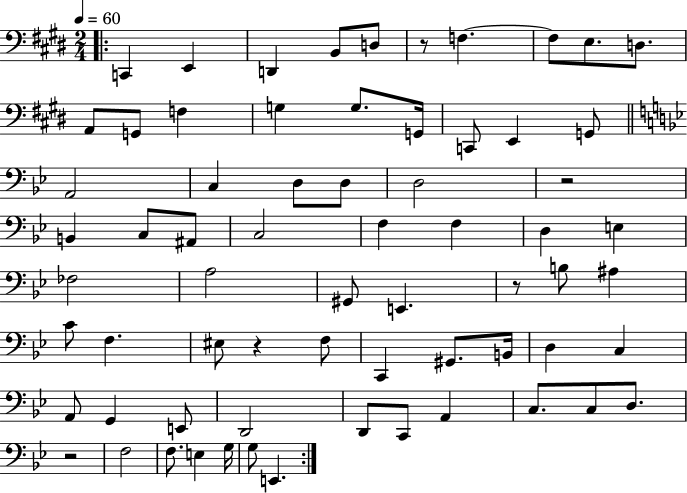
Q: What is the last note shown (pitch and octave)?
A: E2